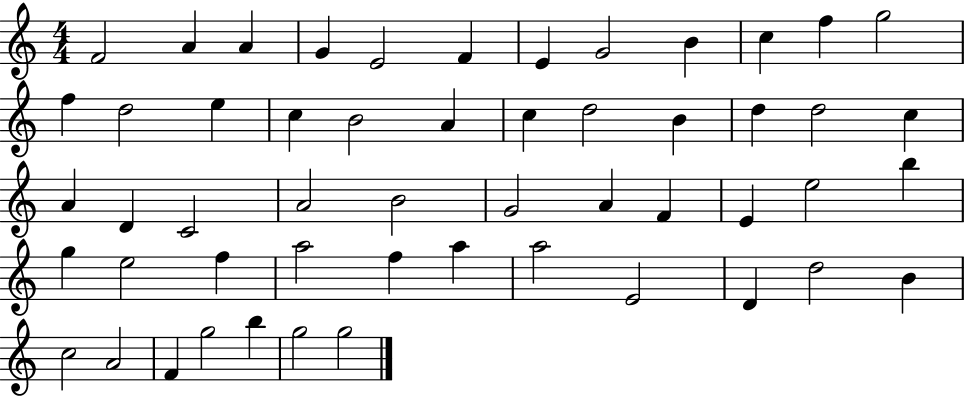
F4/h A4/q A4/q G4/q E4/h F4/q E4/q G4/h B4/q C5/q F5/q G5/h F5/q D5/h E5/q C5/q B4/h A4/q C5/q D5/h B4/q D5/q D5/h C5/q A4/q D4/q C4/h A4/h B4/h G4/h A4/q F4/q E4/q E5/h B5/q G5/q E5/h F5/q A5/h F5/q A5/q A5/h E4/h D4/q D5/h B4/q C5/h A4/h F4/q G5/h B5/q G5/h G5/h